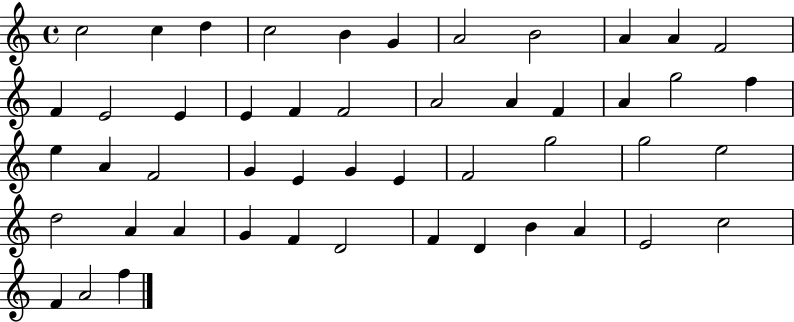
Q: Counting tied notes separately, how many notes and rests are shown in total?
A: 49